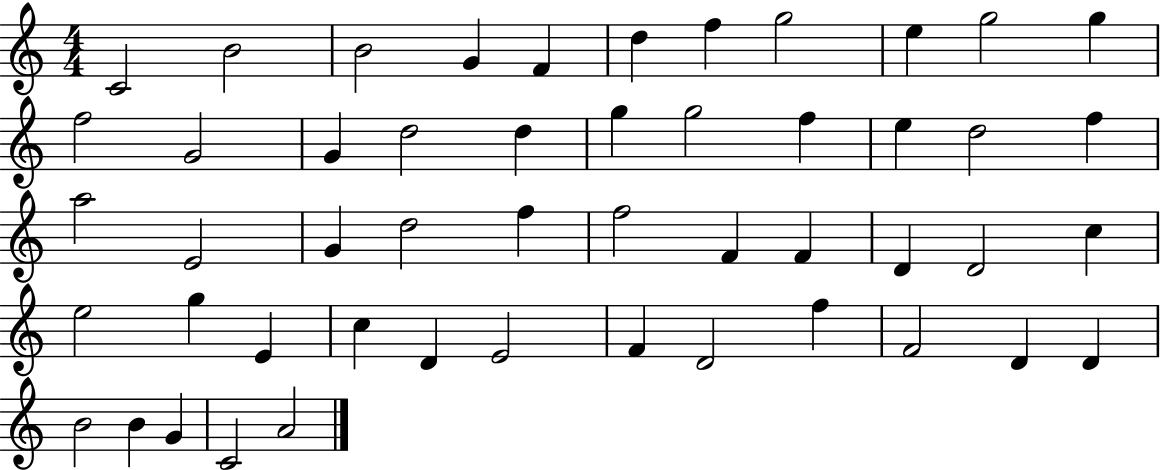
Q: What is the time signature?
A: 4/4